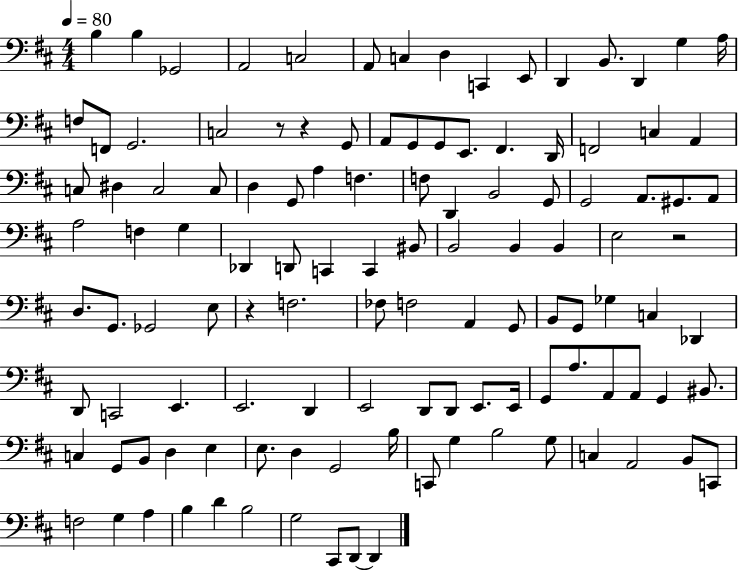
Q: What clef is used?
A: bass